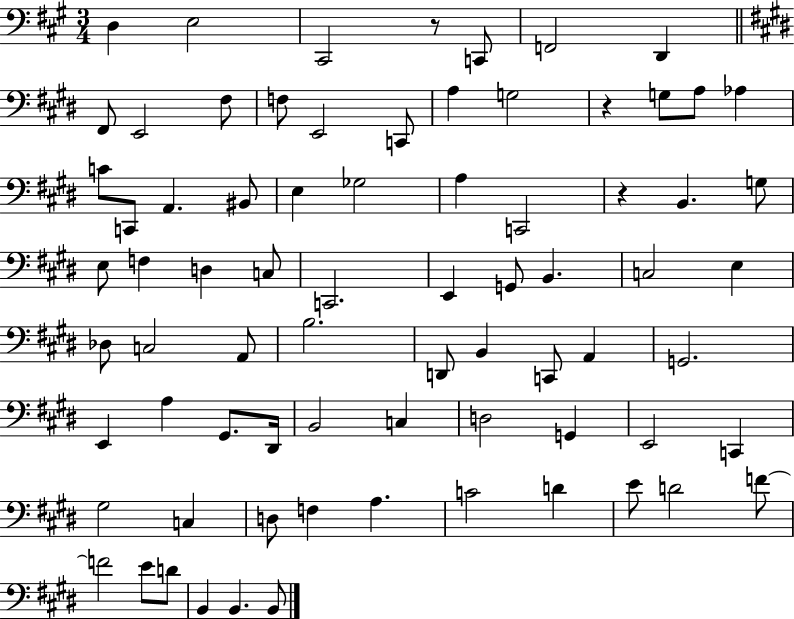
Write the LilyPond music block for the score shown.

{
  \clef bass
  \numericTimeSignature
  \time 3/4
  \key a \major
  d4 e2 | cis,2 r8 c,8 | f,2 d,4 | \bar "||" \break \key e \major fis,8 e,2 fis8 | f8 e,2 c,8 | a4 g2 | r4 g8 a8 aes4 | \break c'8 c,8 a,4. bis,8 | e4 ges2 | a4 c,2 | r4 b,4. g8 | \break e8 f4 d4 c8 | c,2. | e,4 g,8 b,4. | c2 e4 | \break des8 c2 a,8 | b2. | d,8 b,4 c,8 a,4 | g,2. | \break e,4 a4 gis,8. dis,16 | b,2 c4 | d2 g,4 | e,2 c,4 | \break gis2 c4 | d8 f4 a4. | c'2 d'4 | e'8 d'2 f'8~ | \break f'2 e'8 d'8 | b,4 b,4. b,8 | \bar "|."
}